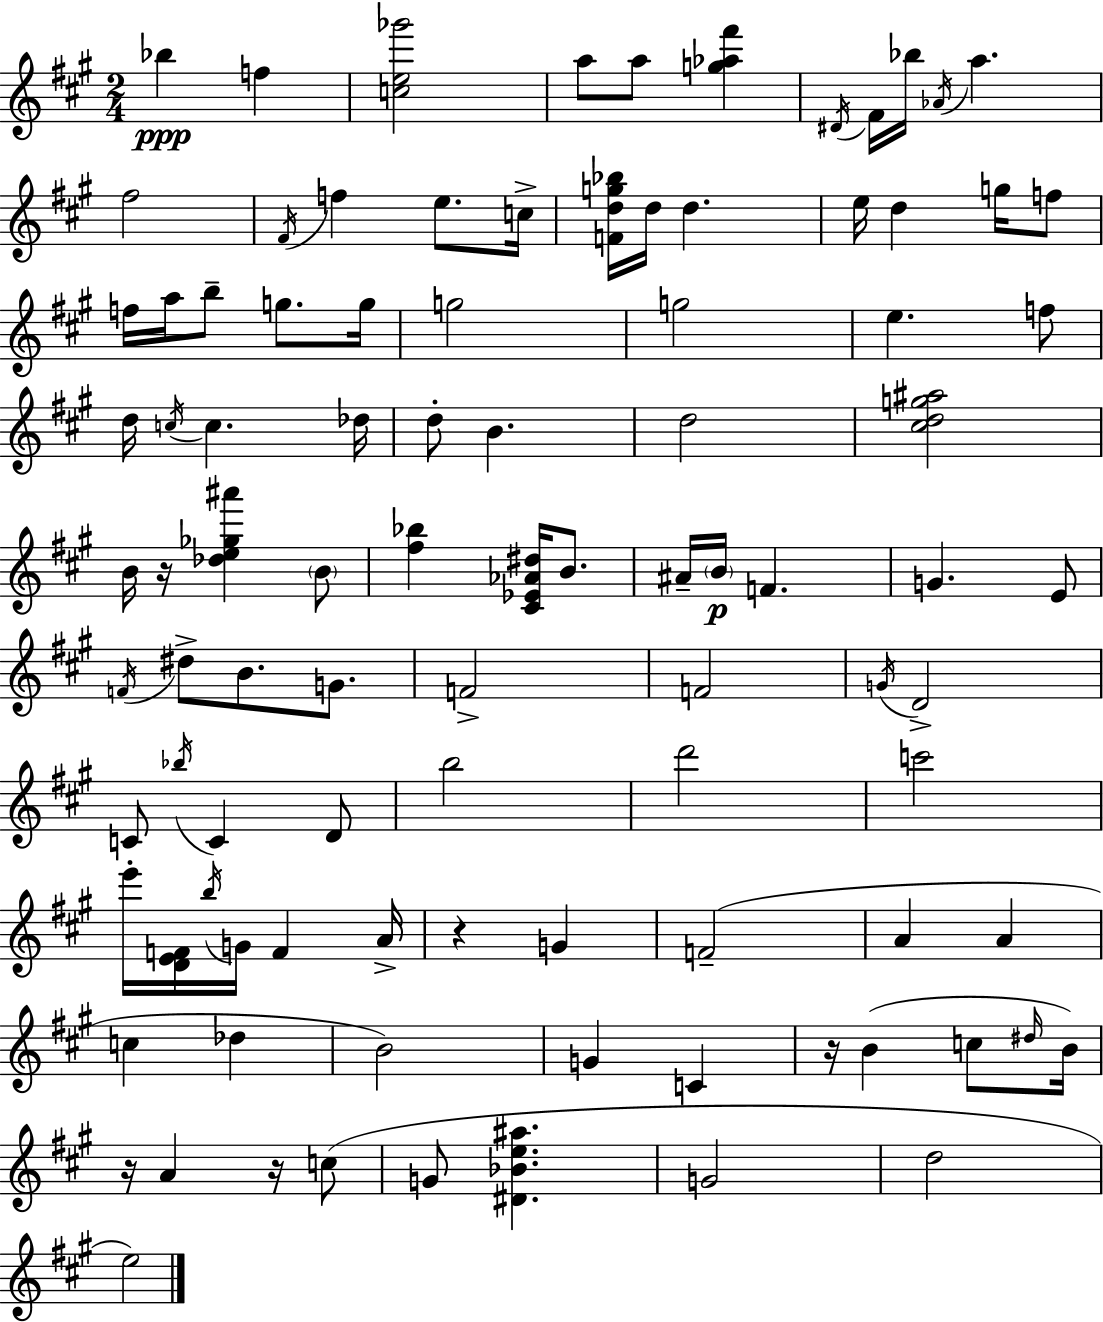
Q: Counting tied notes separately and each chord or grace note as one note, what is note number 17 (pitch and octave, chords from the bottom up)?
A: [F4,D5,G5,Bb5]